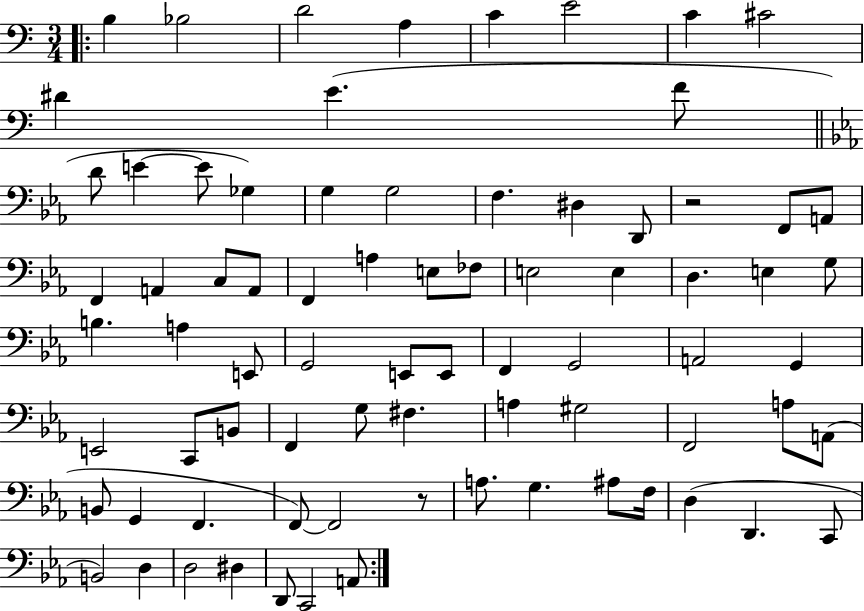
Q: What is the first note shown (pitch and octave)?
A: B3